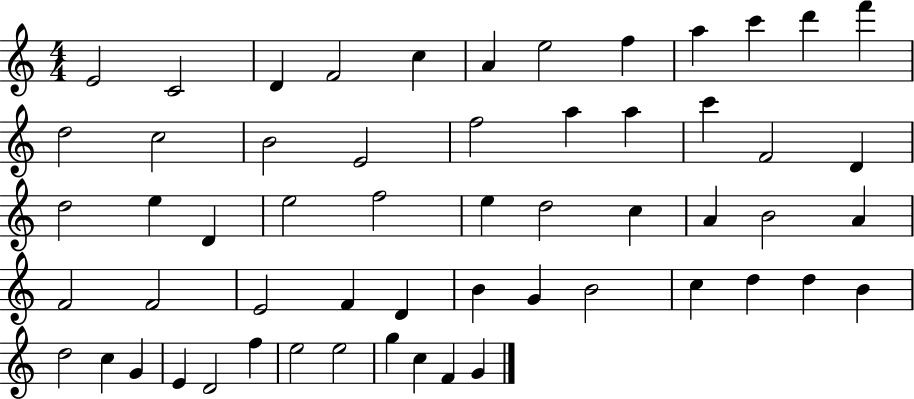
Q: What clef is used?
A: treble